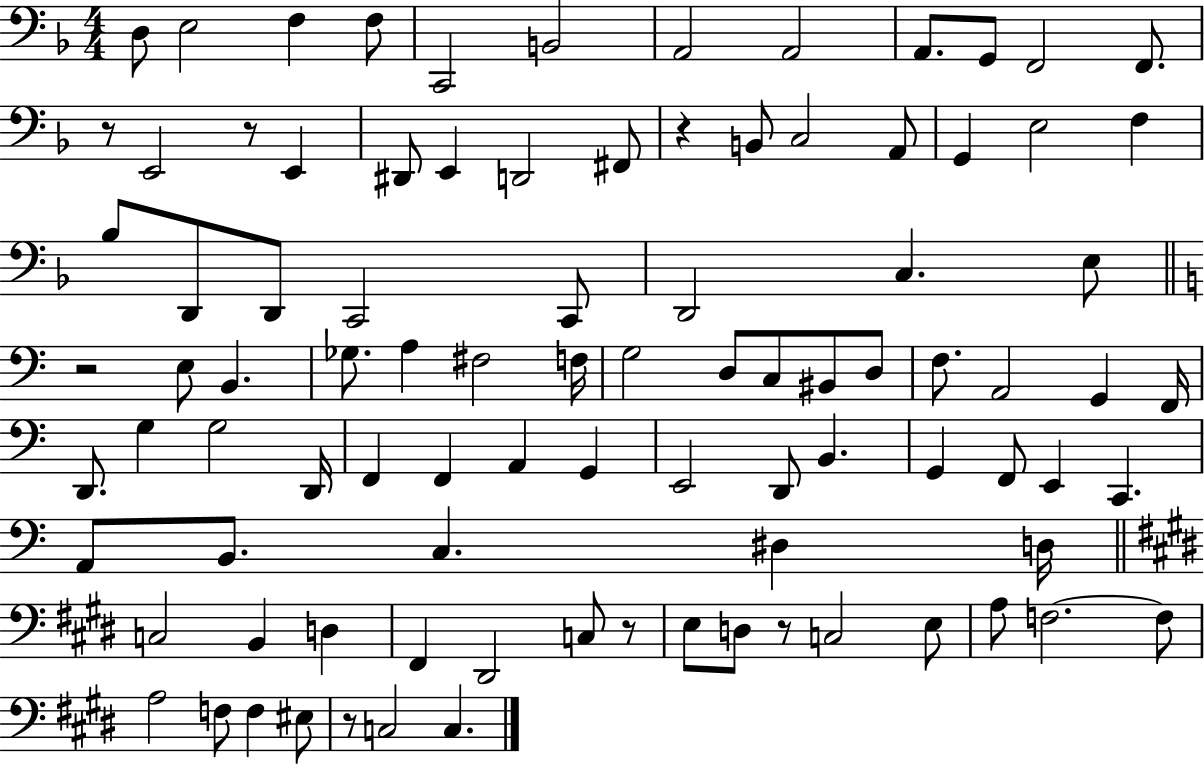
X:1
T:
M:4/4
L:1/8
K:F clef=bass
D, E,4 F,2 F, | C,,4 =B,,4 | A,,4 A,,4 | A,,3/2 G,, F,,4 F,,3/2 |
z E,,4 z E,,2 | ^D,, E,,2 =D,,4 ^F,, | z2 =B,, C,4 A,, | G,,2 E,4 F,2 |
B, D,, D,, C,,4 C,, | D,,4 C,3 E, ||
K:Am clef=bass
z4 E, B,,3 | _G,3/2 A,2 ^F,4 =F,/2 | G,4 D, C, ^B,, D, | F,3/2 A,,4 G,,2 F,,/2 |
D,,3/2 G,2 G,4 D,,/2 | F,,2 F,,2 A,,2 G,,2 | E,,4 D,, B,,3 | G,,2 F,, E,,2 C,,3 |
A,, B,,3/2 C,3 ^D,2 =D,/2 ||
K:E clef=bass
=C,4 B,,2 =D,2 | F,,2 D,,4 =C, z | E, =D, z =C,4 E, | A, =F,6- =F, |
A,4 =F, =F,2 ^E, | z =C,4 =C,3 |]